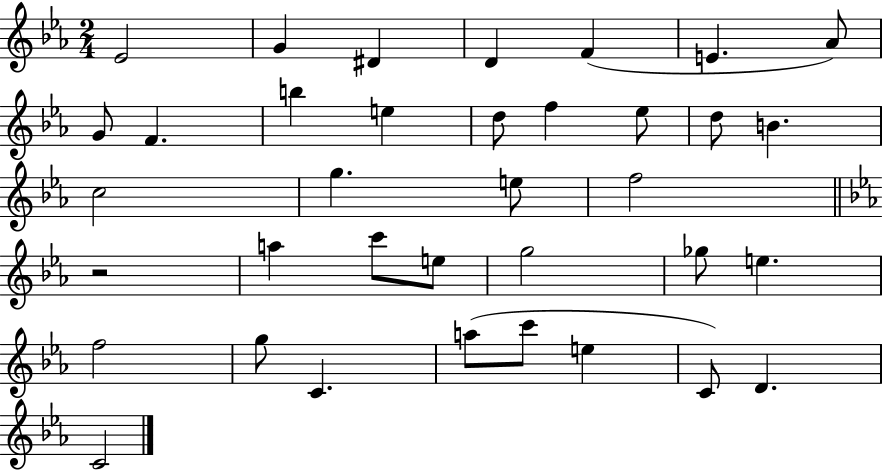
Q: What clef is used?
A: treble